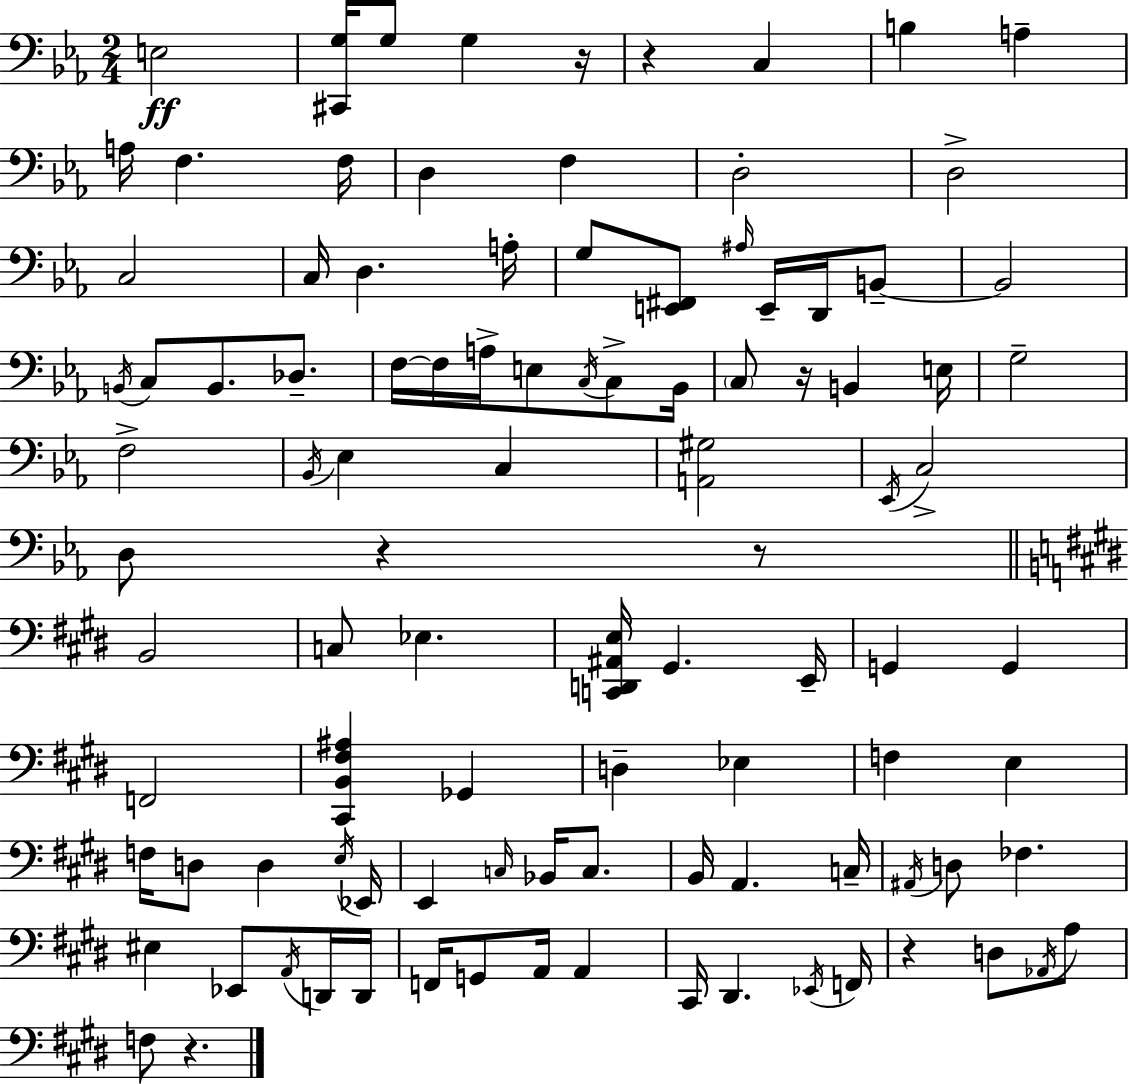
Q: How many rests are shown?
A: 7